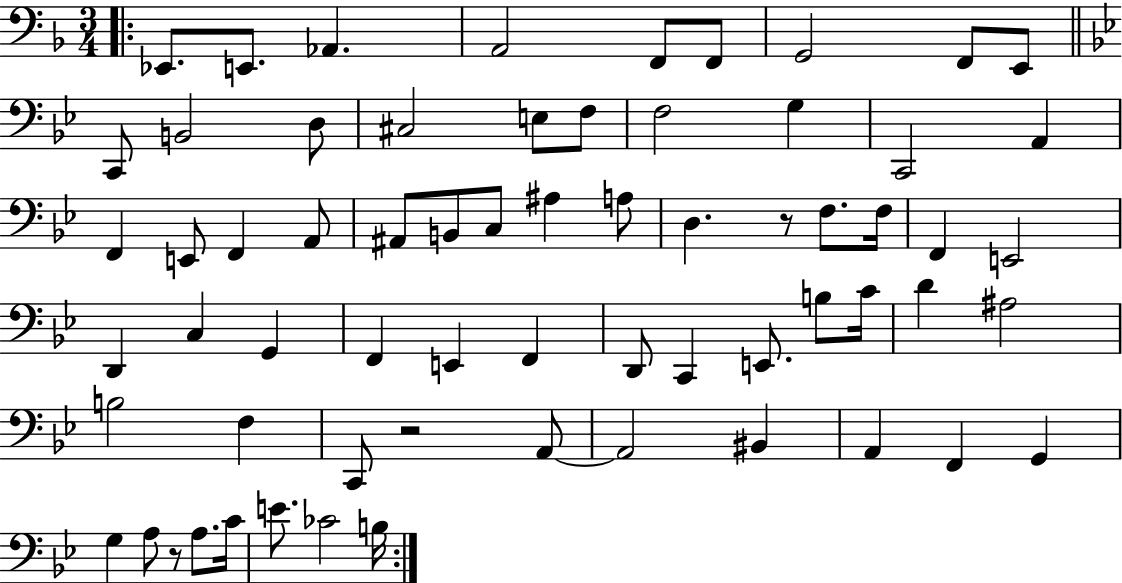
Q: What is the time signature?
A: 3/4